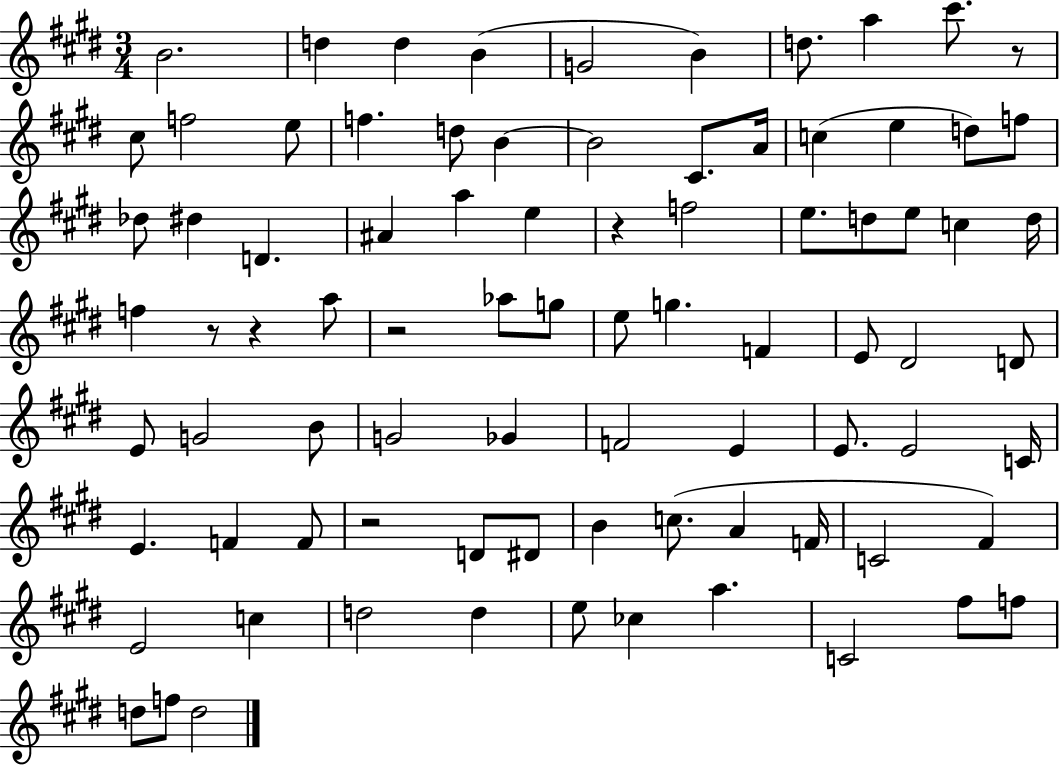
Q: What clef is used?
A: treble